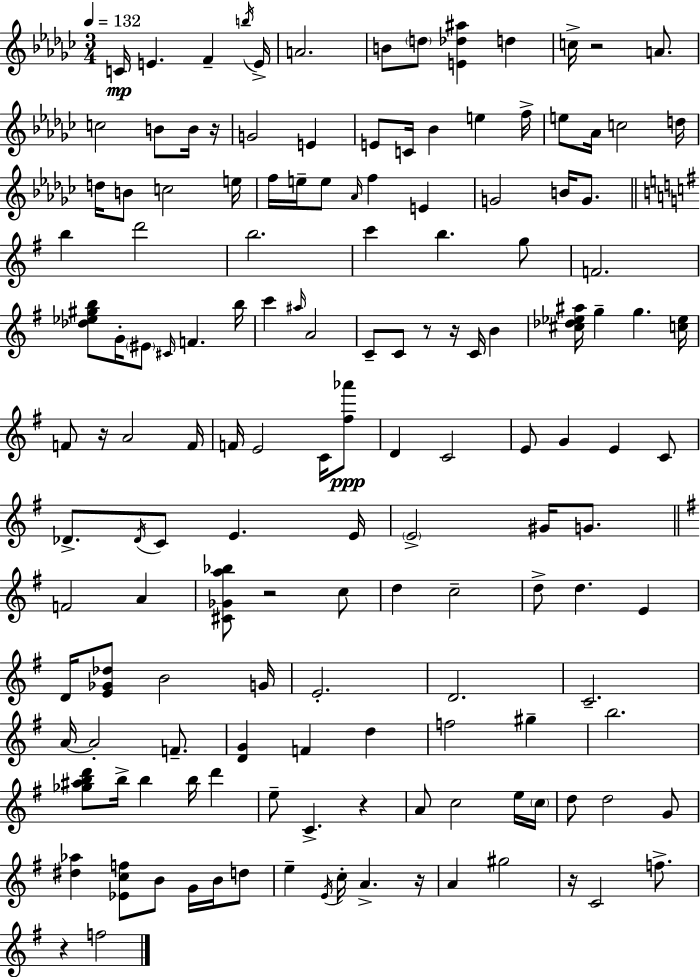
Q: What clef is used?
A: treble